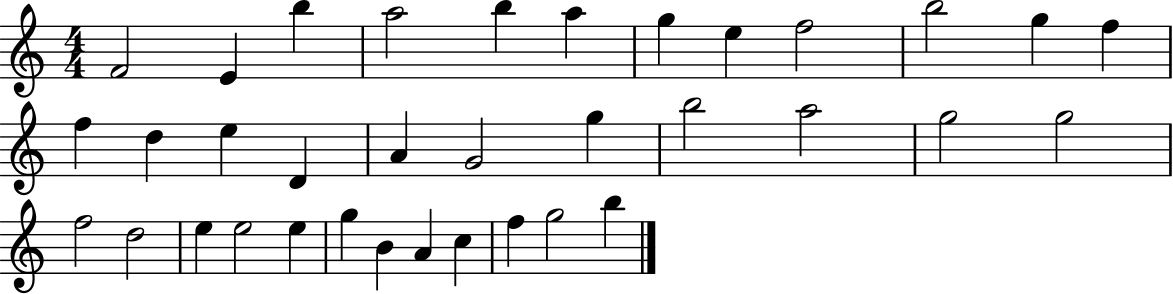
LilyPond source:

{
  \clef treble
  \numericTimeSignature
  \time 4/4
  \key c \major
  f'2 e'4 b''4 | a''2 b''4 a''4 | g''4 e''4 f''2 | b''2 g''4 f''4 | \break f''4 d''4 e''4 d'4 | a'4 g'2 g''4 | b''2 a''2 | g''2 g''2 | \break f''2 d''2 | e''4 e''2 e''4 | g''4 b'4 a'4 c''4 | f''4 g''2 b''4 | \break \bar "|."
}